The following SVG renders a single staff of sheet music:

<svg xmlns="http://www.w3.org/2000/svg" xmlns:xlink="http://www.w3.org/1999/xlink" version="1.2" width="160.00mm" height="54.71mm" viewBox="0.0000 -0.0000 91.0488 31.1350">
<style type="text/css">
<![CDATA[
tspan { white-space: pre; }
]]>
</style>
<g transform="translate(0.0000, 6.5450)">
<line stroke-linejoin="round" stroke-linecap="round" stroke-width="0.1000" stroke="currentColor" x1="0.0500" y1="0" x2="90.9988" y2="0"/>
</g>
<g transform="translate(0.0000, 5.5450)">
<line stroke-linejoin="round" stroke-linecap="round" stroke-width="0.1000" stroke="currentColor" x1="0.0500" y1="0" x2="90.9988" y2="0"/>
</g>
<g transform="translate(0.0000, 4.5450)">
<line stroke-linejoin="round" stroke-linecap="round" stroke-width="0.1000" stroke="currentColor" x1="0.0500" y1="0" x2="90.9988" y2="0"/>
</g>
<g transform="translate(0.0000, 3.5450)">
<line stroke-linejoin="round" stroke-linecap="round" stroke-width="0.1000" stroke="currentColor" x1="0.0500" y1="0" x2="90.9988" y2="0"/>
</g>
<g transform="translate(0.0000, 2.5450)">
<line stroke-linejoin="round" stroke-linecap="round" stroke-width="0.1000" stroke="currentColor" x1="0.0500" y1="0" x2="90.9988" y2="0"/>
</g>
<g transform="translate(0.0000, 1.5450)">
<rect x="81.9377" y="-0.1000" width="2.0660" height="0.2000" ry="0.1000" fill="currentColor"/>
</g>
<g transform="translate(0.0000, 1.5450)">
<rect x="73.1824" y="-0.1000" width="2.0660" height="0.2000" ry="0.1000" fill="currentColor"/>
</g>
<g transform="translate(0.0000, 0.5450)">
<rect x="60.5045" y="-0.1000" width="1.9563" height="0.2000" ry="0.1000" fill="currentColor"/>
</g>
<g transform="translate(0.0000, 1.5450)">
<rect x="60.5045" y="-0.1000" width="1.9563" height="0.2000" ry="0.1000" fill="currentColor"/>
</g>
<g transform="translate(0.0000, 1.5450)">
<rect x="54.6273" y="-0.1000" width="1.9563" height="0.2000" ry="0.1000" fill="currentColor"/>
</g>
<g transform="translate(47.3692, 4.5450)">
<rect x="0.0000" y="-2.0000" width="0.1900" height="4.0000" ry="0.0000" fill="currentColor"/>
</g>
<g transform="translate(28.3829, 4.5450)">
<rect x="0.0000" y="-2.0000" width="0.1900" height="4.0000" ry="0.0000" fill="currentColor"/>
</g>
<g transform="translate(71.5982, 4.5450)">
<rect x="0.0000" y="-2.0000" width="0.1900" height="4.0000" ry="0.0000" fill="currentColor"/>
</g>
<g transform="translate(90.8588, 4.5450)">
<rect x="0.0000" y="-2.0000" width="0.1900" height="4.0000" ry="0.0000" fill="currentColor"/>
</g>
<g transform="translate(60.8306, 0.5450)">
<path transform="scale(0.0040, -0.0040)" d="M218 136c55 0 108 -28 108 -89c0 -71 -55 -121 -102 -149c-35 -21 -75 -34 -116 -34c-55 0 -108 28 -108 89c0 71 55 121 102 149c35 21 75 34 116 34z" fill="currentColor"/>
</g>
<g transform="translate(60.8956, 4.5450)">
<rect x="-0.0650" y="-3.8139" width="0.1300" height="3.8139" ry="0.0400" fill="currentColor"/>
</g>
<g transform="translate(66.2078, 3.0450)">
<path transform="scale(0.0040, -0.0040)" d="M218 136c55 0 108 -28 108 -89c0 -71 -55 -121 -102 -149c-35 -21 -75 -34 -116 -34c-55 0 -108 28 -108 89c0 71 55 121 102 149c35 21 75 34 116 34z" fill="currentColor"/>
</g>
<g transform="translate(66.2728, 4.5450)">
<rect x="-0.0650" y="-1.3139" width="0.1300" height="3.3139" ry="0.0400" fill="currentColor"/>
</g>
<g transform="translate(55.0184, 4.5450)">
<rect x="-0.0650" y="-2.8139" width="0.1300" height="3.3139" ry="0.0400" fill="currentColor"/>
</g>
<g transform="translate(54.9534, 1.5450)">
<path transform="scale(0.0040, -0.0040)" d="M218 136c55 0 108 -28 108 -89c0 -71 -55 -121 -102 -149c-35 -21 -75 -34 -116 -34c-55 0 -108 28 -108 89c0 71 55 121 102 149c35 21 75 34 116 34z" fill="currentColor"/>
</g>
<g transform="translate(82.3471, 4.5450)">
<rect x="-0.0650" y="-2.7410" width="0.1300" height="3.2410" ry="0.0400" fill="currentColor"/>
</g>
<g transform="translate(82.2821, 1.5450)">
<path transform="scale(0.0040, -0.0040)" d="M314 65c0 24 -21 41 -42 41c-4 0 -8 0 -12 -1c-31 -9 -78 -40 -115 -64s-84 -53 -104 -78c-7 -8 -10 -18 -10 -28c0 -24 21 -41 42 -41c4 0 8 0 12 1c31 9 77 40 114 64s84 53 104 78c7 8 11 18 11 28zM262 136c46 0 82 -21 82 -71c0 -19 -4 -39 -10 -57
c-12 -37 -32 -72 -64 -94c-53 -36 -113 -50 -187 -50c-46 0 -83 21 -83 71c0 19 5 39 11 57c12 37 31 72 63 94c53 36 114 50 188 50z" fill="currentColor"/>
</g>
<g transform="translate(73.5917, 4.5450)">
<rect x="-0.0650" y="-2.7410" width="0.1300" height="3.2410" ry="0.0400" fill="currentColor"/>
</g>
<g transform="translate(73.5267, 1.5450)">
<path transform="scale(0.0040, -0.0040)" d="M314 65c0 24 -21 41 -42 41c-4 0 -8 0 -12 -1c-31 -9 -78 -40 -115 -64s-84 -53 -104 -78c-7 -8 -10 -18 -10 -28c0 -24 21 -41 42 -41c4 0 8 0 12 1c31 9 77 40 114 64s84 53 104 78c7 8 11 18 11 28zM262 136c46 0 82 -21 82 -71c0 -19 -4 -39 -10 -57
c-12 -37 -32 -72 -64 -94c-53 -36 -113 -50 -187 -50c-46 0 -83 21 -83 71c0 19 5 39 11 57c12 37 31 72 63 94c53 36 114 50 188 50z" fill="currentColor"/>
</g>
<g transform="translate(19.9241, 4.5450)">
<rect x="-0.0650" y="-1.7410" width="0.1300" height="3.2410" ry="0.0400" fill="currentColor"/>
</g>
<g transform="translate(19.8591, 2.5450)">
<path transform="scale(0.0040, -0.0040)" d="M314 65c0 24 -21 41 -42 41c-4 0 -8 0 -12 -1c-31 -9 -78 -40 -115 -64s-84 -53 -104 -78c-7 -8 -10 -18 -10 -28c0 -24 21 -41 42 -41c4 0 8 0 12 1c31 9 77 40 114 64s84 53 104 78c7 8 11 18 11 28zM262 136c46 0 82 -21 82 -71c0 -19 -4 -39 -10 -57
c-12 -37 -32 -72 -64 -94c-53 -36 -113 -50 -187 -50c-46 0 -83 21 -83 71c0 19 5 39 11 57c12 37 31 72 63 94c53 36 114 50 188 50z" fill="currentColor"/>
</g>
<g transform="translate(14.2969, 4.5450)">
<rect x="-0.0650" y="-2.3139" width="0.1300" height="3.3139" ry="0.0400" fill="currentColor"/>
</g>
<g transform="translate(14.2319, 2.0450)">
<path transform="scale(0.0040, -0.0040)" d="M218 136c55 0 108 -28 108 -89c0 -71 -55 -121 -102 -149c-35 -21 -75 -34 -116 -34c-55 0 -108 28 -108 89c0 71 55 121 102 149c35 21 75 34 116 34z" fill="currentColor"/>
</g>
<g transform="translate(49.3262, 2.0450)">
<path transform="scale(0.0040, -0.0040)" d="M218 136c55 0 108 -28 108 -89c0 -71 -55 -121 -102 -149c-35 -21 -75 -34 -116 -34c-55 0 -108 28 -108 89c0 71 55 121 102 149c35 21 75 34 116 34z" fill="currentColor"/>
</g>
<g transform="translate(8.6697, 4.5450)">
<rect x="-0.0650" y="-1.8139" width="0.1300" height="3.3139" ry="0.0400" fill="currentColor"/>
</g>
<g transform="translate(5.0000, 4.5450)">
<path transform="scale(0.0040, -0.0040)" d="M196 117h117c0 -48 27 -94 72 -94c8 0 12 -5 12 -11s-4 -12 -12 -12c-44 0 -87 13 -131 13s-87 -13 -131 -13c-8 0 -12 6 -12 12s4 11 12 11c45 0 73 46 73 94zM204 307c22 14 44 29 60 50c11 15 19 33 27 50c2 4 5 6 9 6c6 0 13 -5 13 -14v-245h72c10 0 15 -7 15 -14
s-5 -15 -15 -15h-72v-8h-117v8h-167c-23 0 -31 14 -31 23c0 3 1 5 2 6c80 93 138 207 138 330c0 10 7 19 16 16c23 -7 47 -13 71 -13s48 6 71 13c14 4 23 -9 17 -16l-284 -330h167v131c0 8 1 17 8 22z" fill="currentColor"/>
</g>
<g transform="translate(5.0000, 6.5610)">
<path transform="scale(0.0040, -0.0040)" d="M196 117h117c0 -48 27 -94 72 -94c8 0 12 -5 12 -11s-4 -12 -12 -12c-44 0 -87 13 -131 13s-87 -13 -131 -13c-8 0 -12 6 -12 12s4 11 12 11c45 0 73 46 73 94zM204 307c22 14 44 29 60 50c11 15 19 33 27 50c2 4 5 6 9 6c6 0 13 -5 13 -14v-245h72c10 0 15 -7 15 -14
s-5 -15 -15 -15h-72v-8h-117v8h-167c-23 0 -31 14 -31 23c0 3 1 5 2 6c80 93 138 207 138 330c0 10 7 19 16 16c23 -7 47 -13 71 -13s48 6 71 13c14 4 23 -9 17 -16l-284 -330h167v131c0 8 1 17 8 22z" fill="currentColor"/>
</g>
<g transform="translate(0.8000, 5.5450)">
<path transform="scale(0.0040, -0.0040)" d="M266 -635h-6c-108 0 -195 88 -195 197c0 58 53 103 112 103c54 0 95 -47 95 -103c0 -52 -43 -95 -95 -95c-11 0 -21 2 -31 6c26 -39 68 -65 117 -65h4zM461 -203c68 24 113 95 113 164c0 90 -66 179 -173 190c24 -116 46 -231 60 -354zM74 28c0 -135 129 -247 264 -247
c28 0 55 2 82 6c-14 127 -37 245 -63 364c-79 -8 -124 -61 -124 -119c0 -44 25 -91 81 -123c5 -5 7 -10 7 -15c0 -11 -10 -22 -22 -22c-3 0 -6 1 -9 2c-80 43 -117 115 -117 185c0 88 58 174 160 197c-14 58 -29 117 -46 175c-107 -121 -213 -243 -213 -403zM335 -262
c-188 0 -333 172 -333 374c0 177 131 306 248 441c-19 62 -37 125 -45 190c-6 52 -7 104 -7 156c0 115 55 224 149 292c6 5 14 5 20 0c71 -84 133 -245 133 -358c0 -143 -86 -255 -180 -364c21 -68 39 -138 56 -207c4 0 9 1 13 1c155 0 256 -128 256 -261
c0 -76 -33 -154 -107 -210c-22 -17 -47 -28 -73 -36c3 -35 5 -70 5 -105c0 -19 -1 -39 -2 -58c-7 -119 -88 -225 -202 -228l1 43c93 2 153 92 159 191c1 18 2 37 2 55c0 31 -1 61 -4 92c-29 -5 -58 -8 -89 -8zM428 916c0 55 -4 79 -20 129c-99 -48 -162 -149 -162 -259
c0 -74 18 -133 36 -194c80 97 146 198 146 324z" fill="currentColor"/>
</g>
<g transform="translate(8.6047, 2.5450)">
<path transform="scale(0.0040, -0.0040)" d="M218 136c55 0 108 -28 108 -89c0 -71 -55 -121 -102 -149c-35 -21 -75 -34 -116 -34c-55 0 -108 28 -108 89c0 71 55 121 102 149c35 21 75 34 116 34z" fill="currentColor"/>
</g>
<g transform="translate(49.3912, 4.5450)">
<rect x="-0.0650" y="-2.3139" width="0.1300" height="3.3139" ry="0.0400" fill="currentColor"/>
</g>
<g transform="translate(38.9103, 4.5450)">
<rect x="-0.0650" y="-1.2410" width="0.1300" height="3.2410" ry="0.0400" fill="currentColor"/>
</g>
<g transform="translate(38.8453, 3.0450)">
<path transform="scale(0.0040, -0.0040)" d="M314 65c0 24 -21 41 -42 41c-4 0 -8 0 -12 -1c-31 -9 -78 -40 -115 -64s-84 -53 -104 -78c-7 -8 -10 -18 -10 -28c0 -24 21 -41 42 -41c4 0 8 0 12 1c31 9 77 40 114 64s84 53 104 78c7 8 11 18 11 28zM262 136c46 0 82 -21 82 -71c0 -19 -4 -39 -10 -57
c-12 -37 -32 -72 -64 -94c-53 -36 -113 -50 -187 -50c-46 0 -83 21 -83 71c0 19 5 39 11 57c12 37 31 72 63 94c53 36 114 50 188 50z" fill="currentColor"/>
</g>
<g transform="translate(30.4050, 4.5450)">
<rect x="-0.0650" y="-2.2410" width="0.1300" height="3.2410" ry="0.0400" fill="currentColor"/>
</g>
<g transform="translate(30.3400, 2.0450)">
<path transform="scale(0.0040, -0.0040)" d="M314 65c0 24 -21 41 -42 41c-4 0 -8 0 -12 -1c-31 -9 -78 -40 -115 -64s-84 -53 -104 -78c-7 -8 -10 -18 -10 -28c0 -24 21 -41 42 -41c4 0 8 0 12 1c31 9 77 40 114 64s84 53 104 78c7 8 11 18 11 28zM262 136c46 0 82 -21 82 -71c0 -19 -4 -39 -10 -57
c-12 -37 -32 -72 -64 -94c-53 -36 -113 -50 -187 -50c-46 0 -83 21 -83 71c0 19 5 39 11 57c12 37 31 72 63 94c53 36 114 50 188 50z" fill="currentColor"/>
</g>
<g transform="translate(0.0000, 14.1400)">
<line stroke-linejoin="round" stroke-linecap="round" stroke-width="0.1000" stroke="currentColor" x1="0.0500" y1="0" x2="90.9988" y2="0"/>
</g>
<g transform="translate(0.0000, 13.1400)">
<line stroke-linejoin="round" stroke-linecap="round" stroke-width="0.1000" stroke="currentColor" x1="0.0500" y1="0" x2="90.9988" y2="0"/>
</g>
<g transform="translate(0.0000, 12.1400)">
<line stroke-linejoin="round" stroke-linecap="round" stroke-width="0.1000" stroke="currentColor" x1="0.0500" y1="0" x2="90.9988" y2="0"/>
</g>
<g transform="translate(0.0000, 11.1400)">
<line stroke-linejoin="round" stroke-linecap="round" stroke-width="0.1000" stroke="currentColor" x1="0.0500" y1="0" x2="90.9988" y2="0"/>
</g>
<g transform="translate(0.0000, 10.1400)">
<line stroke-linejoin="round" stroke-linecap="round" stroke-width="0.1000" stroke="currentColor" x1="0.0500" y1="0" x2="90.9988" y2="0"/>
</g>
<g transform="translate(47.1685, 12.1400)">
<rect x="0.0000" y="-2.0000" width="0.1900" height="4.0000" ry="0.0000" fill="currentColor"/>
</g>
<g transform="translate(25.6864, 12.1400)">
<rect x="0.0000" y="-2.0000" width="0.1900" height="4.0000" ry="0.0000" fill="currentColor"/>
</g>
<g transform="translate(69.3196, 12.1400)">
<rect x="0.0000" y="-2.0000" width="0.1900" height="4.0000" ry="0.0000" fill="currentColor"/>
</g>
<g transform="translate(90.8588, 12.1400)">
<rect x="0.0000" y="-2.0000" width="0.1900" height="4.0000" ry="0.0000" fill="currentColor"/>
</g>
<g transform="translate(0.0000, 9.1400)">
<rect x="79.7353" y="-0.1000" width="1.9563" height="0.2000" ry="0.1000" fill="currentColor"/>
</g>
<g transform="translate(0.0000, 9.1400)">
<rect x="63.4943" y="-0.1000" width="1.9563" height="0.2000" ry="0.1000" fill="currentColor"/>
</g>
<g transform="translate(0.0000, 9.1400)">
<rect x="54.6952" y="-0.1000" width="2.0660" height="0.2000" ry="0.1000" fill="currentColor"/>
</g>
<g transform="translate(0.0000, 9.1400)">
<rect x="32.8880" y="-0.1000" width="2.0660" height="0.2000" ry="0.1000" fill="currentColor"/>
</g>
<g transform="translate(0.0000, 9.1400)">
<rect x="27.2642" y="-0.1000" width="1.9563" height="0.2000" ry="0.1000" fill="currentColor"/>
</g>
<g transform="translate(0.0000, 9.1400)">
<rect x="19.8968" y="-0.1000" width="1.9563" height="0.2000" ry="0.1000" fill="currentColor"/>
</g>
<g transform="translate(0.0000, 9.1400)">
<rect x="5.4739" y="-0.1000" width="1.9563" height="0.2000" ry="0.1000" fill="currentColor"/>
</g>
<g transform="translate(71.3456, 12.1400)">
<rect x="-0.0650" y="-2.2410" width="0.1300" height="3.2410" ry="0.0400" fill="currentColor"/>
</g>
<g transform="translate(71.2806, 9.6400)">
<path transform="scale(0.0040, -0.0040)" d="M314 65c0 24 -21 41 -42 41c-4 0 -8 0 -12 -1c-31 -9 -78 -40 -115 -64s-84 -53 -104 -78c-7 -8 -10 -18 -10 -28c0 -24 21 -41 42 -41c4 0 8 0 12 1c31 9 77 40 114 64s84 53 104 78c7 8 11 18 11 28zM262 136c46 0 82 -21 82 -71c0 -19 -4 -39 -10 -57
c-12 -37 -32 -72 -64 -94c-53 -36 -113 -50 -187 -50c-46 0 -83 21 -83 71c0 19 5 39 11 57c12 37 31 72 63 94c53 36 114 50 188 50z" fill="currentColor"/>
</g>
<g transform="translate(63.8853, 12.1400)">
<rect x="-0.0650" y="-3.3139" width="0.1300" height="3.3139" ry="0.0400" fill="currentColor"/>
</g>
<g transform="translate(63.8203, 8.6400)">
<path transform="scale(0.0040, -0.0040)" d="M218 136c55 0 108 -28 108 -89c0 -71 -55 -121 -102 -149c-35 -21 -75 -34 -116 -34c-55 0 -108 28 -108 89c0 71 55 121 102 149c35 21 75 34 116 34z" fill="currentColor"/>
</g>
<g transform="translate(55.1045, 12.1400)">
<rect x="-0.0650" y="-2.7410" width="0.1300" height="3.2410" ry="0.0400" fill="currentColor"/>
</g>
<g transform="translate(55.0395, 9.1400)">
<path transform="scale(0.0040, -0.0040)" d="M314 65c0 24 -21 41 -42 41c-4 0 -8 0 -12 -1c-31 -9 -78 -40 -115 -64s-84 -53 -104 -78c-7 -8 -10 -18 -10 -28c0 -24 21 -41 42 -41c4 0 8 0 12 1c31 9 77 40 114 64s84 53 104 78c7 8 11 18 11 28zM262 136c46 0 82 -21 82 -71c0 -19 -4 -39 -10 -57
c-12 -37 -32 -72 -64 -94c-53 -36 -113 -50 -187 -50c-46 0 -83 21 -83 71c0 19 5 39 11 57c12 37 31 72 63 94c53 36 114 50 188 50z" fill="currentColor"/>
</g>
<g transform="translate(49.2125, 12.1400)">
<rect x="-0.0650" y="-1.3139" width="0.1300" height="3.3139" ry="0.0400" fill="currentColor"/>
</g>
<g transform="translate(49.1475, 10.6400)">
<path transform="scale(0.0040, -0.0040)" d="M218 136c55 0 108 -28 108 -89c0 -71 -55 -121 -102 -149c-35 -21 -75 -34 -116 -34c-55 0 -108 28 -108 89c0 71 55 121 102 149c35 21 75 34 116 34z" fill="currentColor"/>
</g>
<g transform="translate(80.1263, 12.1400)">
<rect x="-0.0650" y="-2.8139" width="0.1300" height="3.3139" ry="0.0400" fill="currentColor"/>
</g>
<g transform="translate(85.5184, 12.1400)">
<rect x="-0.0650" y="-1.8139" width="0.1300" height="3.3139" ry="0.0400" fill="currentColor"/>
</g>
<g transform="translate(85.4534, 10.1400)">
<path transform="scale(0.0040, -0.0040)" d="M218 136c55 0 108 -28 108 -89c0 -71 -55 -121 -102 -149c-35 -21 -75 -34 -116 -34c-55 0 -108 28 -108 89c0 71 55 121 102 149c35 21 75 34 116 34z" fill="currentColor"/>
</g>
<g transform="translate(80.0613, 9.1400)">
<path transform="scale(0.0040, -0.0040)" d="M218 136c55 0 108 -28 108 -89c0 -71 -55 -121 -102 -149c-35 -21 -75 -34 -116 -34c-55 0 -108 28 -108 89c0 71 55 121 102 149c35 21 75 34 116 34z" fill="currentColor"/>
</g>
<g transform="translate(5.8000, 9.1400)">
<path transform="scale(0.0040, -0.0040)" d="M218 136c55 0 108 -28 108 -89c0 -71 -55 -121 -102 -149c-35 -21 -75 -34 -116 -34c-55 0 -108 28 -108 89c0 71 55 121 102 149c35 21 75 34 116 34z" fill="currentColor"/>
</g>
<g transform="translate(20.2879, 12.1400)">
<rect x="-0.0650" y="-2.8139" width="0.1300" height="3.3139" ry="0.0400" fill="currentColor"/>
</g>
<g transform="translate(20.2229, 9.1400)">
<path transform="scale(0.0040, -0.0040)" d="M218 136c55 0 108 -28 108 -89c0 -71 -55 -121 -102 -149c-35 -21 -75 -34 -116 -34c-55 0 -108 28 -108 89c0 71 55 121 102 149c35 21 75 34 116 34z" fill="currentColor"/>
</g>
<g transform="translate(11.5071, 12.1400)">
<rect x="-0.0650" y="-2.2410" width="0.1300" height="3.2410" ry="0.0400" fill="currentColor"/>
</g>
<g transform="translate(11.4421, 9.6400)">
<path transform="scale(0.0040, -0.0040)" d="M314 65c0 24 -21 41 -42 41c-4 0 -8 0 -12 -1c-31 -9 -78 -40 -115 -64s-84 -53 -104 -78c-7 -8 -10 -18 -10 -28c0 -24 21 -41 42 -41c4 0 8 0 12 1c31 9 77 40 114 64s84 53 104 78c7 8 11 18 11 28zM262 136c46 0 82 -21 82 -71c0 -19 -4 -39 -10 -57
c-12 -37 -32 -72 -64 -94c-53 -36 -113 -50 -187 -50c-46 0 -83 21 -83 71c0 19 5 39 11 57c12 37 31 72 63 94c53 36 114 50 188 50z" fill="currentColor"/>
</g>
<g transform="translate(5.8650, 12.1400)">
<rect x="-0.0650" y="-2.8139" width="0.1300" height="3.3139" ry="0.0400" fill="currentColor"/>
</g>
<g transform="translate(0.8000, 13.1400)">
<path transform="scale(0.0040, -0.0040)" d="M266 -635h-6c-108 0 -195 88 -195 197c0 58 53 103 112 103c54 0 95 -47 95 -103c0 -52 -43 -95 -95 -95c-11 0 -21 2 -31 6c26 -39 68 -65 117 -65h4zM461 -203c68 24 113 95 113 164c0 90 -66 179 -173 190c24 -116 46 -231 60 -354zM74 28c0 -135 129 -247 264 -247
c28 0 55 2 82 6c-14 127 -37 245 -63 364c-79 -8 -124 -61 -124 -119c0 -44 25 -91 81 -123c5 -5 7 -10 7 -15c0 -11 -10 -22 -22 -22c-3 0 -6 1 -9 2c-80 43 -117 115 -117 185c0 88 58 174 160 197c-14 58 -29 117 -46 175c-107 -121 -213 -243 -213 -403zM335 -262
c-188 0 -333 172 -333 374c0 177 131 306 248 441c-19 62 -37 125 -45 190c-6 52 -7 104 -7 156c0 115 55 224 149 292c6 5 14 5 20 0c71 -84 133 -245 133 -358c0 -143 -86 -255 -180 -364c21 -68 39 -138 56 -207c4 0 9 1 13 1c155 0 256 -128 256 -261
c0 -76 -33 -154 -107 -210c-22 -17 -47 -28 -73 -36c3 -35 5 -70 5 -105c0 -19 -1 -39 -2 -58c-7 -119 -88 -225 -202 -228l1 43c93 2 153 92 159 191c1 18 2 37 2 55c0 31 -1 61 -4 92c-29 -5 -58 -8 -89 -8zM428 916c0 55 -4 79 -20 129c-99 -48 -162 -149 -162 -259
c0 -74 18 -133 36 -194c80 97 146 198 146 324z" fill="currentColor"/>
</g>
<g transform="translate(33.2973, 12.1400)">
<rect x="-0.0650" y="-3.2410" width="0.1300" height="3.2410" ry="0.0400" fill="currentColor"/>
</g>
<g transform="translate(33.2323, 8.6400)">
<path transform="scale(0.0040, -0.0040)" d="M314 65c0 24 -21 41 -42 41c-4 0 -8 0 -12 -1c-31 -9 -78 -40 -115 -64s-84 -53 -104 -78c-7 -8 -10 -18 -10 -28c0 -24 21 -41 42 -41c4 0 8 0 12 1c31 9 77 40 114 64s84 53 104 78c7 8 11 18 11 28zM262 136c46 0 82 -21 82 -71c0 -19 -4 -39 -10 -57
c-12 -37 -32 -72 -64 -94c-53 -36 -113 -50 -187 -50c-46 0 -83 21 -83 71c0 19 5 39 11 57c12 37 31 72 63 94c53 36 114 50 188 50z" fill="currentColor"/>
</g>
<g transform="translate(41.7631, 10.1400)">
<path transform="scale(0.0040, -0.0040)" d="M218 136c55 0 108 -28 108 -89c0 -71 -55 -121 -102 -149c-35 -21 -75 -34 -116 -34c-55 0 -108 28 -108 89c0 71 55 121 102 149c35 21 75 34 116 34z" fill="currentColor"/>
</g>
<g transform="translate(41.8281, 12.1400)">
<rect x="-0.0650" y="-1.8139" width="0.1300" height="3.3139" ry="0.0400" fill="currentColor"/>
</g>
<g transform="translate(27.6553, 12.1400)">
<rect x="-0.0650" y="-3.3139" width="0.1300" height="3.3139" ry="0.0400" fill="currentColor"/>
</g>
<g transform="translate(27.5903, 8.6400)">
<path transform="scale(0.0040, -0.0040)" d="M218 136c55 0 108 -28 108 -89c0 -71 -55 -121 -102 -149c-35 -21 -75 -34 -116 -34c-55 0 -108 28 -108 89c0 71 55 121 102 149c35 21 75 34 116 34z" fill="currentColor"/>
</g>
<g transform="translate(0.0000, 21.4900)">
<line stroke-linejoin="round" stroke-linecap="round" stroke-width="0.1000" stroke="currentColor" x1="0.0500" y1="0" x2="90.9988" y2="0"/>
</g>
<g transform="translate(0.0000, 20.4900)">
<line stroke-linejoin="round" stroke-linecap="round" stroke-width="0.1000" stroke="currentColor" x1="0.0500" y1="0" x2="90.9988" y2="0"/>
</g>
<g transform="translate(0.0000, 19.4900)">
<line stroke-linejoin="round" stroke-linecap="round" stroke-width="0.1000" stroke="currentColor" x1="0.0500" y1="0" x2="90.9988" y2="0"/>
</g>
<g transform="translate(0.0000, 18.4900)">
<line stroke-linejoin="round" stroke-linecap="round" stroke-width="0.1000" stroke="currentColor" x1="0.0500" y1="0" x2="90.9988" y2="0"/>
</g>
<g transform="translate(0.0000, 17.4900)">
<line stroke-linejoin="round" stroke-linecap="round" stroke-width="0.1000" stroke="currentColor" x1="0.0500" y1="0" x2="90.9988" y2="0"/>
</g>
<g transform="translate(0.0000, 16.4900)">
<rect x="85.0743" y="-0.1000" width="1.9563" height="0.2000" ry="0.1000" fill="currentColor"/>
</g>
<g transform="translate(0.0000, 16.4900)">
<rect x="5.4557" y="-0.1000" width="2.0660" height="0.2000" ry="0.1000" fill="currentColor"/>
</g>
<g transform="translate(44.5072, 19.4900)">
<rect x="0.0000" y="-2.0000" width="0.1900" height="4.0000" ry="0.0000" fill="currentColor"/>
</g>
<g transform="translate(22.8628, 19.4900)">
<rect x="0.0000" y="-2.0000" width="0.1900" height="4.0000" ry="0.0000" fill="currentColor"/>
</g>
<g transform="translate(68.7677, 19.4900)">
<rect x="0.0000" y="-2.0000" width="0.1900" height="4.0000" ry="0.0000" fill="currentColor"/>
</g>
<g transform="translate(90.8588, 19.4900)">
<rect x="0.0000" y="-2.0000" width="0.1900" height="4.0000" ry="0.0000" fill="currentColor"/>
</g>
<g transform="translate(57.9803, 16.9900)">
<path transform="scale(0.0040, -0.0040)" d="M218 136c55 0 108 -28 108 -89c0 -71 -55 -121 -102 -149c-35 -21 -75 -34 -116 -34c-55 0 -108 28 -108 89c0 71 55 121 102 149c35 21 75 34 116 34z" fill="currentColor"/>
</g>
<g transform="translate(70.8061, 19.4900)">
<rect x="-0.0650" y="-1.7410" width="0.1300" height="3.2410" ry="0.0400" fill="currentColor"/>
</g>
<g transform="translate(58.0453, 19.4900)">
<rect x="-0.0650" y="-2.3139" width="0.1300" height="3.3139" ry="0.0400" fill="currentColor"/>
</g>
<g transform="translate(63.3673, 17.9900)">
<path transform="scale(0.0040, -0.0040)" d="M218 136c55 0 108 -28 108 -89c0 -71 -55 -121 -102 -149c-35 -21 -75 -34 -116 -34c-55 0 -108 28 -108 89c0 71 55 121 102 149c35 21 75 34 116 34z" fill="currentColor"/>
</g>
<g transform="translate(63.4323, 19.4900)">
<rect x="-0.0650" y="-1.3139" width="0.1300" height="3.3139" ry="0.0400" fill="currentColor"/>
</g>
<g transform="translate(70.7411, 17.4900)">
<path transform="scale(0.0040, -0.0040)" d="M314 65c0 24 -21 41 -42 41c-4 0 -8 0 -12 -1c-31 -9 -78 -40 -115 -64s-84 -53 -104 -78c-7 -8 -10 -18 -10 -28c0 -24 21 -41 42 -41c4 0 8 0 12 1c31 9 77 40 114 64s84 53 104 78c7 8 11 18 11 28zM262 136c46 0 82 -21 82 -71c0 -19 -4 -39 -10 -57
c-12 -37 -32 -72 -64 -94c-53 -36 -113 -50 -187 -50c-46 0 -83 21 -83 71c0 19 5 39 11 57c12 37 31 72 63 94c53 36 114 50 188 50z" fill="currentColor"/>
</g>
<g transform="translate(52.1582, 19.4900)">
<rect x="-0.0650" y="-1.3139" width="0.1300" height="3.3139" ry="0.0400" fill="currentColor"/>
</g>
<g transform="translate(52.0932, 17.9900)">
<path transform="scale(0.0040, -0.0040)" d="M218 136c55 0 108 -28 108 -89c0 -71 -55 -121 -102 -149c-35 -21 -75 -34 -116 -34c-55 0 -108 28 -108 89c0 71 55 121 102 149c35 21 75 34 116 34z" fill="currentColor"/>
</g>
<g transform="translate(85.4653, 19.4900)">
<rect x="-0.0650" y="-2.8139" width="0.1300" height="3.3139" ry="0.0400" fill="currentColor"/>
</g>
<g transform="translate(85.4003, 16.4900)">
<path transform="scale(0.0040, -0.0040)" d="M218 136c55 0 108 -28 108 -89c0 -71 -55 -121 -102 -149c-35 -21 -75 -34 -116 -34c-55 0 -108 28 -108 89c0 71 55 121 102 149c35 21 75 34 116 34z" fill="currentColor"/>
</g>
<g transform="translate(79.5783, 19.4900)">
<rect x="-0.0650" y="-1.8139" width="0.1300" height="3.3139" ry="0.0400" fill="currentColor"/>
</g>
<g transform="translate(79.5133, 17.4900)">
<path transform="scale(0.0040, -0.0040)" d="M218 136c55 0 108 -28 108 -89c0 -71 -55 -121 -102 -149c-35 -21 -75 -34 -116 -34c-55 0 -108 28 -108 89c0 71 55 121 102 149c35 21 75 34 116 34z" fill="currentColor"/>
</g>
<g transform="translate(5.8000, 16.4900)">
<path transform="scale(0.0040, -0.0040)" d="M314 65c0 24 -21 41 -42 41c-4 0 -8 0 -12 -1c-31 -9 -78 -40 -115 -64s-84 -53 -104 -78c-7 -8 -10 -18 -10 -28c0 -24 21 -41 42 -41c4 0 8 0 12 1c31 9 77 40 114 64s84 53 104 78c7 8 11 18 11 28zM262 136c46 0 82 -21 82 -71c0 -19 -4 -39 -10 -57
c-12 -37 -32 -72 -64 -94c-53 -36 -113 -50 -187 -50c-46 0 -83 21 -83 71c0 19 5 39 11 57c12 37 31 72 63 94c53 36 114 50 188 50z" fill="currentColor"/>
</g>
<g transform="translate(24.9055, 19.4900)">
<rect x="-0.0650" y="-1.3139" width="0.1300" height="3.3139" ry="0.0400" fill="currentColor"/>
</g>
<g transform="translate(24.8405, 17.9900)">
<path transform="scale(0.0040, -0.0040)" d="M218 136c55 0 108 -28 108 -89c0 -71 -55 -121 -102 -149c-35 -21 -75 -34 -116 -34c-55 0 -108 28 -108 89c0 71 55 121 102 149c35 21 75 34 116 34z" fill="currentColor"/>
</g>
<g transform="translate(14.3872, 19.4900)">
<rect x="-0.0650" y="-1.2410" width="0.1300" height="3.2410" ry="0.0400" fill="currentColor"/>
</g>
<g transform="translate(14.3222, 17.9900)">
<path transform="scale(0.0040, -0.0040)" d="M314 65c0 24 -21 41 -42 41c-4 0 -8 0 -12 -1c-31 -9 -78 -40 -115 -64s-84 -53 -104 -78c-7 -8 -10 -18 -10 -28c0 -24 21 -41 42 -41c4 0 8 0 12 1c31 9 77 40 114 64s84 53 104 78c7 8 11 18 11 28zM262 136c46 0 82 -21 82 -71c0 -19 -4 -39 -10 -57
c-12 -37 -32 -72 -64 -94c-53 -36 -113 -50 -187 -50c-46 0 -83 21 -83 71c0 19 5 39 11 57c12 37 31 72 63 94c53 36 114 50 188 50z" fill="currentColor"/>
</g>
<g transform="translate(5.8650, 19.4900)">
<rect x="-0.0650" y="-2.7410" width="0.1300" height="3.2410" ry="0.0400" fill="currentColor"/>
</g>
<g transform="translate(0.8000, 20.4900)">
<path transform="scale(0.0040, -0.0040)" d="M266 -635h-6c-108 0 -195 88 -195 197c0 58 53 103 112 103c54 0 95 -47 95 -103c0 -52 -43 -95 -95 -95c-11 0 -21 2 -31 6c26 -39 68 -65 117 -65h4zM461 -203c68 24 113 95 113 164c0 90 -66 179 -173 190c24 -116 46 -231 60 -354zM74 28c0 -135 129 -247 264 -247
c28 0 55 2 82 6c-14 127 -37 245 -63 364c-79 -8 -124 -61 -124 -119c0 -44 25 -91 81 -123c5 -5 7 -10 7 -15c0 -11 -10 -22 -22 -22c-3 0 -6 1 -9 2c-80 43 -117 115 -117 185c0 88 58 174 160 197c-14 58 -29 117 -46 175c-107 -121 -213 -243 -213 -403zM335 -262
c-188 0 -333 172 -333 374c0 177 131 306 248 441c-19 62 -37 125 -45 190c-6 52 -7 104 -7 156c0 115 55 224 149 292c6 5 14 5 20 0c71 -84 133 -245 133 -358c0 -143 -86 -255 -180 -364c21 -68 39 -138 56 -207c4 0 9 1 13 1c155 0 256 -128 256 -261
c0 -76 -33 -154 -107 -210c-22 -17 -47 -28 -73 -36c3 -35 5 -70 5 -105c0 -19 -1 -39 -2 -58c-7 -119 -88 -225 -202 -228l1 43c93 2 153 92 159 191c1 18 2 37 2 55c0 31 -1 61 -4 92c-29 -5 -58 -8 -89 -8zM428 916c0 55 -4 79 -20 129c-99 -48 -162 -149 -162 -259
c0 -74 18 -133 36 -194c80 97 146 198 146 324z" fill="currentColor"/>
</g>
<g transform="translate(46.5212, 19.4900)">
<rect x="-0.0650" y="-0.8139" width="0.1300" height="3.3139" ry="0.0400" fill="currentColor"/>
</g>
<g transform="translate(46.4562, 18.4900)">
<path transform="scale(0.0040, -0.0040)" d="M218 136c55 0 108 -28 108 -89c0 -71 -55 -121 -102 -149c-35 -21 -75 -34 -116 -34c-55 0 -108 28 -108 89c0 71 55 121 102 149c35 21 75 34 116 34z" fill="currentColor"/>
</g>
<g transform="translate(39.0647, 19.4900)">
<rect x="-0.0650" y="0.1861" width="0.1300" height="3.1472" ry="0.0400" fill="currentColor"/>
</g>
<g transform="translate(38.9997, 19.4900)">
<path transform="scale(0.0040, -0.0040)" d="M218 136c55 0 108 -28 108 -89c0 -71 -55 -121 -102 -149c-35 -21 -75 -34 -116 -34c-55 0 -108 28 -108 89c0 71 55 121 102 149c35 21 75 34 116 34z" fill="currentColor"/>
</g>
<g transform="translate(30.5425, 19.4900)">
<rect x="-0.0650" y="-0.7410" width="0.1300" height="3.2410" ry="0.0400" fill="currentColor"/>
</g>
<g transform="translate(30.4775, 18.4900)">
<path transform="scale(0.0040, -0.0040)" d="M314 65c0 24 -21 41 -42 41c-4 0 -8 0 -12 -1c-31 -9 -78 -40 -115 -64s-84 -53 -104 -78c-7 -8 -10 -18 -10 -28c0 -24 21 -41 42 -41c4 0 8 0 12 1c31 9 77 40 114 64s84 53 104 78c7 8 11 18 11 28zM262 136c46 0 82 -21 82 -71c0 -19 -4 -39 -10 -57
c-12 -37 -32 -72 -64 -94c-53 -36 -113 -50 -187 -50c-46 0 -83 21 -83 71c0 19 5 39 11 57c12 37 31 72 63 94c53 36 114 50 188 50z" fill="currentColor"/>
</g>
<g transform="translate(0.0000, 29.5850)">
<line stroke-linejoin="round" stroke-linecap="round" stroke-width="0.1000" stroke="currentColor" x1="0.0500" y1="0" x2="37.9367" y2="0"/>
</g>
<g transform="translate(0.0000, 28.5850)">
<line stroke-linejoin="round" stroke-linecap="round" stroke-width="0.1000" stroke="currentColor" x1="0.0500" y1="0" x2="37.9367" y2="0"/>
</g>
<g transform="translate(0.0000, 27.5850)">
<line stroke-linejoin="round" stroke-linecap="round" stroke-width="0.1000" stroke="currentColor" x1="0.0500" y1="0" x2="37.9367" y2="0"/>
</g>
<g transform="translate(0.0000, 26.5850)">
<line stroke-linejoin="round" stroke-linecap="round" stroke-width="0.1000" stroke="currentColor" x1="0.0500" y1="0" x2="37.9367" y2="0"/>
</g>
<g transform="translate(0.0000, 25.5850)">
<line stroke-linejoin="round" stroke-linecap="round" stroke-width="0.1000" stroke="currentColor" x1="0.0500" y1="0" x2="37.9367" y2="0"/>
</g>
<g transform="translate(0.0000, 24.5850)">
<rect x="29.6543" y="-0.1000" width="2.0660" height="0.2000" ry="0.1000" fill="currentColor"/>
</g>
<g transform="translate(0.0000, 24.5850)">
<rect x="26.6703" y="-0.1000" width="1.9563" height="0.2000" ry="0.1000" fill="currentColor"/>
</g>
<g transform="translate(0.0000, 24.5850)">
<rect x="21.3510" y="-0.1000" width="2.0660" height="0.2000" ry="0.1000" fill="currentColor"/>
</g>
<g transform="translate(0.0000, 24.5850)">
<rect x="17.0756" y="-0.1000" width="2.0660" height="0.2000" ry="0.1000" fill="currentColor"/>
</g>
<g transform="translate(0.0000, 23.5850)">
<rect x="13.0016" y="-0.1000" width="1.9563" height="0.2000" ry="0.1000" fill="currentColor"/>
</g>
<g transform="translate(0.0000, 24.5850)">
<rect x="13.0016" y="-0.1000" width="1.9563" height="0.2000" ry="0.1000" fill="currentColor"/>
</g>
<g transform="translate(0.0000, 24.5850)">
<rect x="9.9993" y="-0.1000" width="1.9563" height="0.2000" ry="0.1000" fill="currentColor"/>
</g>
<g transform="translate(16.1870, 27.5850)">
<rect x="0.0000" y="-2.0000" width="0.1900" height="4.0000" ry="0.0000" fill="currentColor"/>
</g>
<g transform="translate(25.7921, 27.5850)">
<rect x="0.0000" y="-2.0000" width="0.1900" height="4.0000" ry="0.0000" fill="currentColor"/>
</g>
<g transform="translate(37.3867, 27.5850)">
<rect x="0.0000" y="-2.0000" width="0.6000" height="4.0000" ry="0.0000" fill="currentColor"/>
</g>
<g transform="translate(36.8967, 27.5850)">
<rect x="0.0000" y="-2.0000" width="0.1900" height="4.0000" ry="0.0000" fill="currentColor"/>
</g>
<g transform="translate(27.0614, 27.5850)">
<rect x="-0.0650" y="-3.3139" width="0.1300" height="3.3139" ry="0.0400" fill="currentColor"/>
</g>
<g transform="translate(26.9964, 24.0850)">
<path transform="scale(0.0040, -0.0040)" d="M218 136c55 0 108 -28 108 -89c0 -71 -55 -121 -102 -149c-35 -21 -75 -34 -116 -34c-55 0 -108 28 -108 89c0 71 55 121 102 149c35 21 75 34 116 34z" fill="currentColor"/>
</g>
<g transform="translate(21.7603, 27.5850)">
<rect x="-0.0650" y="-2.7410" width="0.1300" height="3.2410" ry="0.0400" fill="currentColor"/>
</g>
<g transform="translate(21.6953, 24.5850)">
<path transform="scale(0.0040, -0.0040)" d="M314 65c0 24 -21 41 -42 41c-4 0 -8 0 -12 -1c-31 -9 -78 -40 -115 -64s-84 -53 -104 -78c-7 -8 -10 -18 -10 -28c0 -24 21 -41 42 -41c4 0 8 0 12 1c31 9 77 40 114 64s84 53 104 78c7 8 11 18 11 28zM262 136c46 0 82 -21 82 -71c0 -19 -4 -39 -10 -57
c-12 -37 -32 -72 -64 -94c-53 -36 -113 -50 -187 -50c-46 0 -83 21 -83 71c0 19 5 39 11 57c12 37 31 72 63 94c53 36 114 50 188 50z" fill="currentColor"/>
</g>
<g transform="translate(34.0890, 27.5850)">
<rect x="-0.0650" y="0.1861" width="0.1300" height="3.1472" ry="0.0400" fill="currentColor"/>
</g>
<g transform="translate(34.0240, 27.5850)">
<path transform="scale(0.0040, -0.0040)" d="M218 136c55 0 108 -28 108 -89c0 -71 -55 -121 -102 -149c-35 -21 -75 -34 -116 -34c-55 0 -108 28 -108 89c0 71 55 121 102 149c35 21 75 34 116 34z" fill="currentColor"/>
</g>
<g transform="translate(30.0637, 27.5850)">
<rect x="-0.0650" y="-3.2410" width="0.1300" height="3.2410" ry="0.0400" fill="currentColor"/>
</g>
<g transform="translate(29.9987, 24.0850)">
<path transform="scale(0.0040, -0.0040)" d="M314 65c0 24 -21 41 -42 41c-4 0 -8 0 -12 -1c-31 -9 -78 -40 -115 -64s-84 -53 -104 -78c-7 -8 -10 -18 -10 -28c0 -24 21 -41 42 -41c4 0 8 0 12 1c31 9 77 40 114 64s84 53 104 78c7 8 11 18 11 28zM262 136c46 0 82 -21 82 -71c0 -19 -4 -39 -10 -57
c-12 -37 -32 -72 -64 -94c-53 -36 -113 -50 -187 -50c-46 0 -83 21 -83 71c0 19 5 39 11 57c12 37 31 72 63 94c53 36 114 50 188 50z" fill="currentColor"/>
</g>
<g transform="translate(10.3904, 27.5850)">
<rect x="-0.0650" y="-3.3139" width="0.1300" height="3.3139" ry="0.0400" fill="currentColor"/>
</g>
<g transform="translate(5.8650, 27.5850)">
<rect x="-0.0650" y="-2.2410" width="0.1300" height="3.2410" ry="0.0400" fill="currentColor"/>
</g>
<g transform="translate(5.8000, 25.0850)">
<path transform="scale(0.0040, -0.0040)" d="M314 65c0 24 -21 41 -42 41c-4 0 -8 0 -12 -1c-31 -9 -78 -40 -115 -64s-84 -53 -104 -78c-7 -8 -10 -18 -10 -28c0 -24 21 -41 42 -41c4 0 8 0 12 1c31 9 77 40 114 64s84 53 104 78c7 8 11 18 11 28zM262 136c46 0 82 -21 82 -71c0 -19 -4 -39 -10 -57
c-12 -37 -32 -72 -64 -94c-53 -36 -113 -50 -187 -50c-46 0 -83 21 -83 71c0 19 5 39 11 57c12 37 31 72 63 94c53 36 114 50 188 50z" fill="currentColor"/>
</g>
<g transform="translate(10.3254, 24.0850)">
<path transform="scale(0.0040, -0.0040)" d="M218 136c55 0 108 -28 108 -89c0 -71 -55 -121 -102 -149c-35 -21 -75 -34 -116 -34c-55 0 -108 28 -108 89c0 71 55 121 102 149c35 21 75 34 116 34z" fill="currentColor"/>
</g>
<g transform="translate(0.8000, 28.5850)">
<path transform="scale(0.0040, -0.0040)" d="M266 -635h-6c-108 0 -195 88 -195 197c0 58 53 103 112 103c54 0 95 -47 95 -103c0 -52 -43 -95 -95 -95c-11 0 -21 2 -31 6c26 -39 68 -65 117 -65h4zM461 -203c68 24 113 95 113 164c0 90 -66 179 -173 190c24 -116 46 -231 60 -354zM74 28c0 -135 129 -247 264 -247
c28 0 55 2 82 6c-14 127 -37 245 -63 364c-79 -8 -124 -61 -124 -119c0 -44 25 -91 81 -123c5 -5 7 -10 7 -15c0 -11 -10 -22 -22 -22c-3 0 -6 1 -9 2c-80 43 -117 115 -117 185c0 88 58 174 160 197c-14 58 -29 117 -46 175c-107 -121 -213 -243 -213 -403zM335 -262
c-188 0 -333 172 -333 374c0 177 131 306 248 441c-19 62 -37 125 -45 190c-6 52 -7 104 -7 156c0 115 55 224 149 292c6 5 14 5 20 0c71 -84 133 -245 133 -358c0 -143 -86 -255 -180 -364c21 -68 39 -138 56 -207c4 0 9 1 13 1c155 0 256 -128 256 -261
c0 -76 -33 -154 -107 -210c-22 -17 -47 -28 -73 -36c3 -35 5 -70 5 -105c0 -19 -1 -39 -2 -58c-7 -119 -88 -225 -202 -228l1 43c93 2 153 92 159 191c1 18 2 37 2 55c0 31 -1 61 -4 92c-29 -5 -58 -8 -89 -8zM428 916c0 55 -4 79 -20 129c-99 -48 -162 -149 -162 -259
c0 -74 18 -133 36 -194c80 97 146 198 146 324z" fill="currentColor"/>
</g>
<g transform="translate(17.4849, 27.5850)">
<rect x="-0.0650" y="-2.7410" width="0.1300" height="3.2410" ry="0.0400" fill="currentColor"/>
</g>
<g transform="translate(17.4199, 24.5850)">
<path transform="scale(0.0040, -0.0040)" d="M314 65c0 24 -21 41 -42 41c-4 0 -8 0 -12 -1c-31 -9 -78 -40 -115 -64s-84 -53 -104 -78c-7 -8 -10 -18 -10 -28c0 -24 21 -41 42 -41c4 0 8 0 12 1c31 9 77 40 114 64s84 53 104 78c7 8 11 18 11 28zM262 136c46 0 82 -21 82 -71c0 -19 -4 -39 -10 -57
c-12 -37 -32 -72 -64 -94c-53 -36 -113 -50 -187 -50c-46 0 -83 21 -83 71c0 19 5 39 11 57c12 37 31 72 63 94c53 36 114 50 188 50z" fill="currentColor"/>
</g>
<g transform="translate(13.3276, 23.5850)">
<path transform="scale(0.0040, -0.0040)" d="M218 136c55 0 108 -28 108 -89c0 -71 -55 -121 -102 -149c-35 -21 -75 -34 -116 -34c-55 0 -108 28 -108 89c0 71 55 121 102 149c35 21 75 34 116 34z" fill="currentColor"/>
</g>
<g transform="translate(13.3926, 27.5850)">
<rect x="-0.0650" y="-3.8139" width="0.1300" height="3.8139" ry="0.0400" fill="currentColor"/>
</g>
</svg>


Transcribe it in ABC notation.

X:1
T:
M:4/4
L:1/8
K:C
f2 g2 f4 | g4 e4 | g2 a2 c'2 e2 | a4 a4 |
a2 g4 a2 | b2 b4 f2 | e2 a4 b2 | g4 a2 f2 |
a4 e4 | e2 d4 B2 | d2 e2 g2 e2 | f4 f2 a2 |
g4 b2 c'2 | a4 a4 | b2 b4 B2 |]